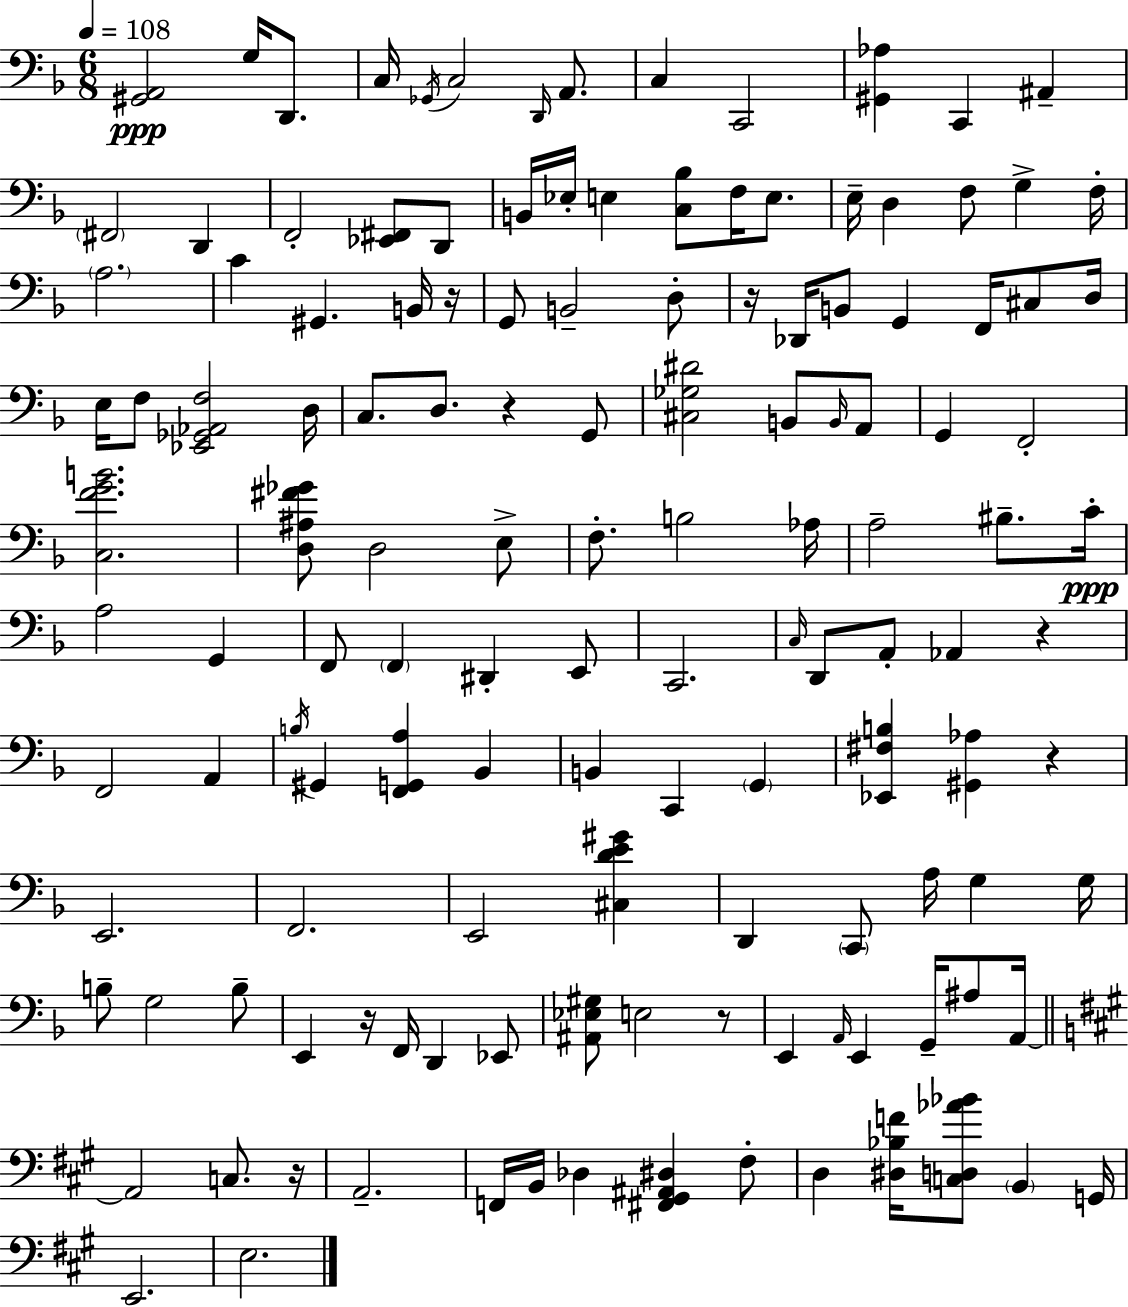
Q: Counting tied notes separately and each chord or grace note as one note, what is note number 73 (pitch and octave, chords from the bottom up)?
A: C3